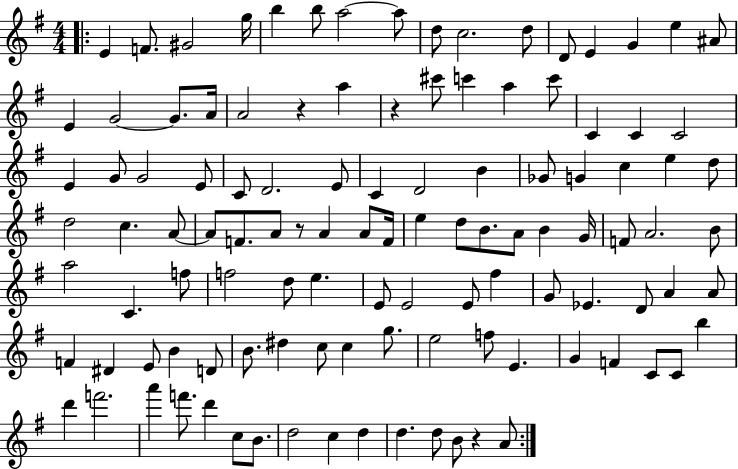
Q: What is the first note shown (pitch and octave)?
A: E4